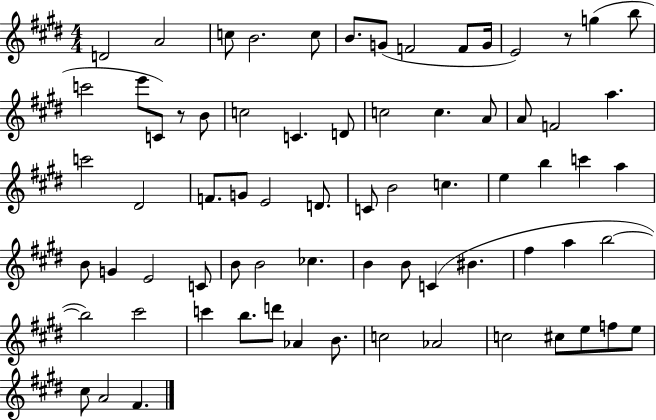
X:1
T:
M:4/4
L:1/8
K:E
=D4 A4 | =c B6 =c | B3/2 (=G =F4 =F =G/2 | E4) z (=g2 b |
=c'4 e' =C) z B | =c4 =C3 =D | =c4 =c3 A | A =F4 a3 |
=c'4 D4 | =F3/2 =G E4 =D3/2 | =C B4 =c3 | e2 b2 =c'2 a2 |
B =G2 E4 =C | B B4 _c3 | B2 B (=C2 ^B3 | f2 a2 b4- |
b4) c'4 | =c'2 b3/2 =d' _A2 B3/2 | =c4 _A4 | =c4 ^c e =f e |
c A4 F3 |]